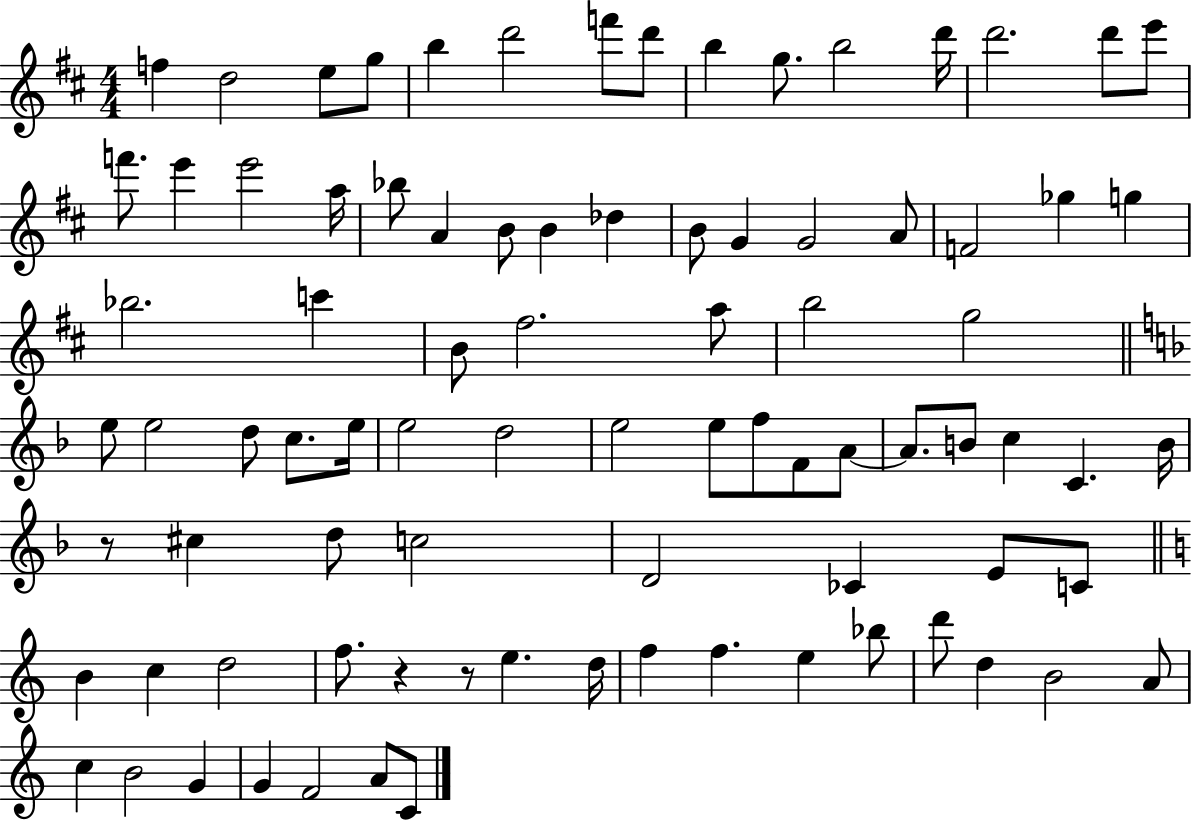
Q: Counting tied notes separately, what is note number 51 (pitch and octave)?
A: A4